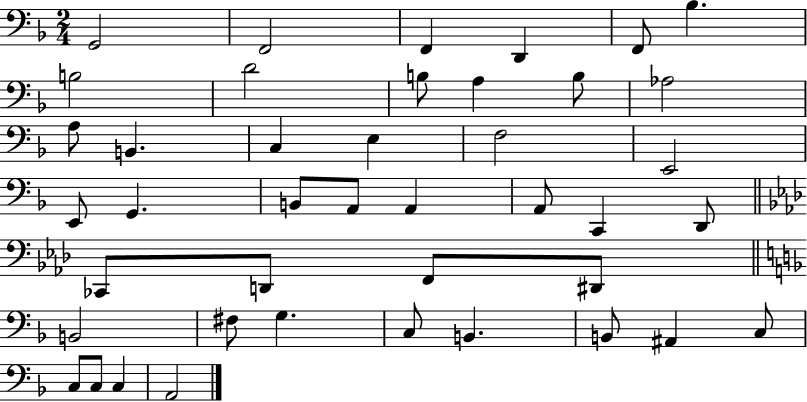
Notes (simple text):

G2/h F2/h F2/q D2/q F2/e Bb3/q. B3/h D4/h B3/e A3/q B3/e Ab3/h A3/e B2/q. C3/q E3/q F3/h E2/h E2/e G2/q. B2/e A2/e A2/q A2/e C2/q D2/e Cb2/e D2/e F2/e D#2/e B2/h F#3/e G3/q. C3/e B2/q. B2/e A#2/q C3/e C3/e C3/e C3/q A2/h